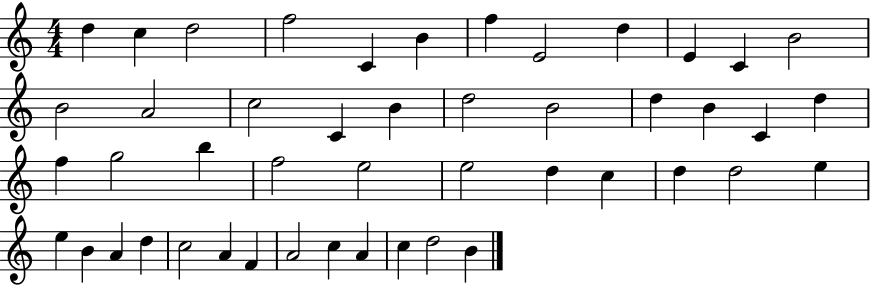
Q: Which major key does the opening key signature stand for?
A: C major